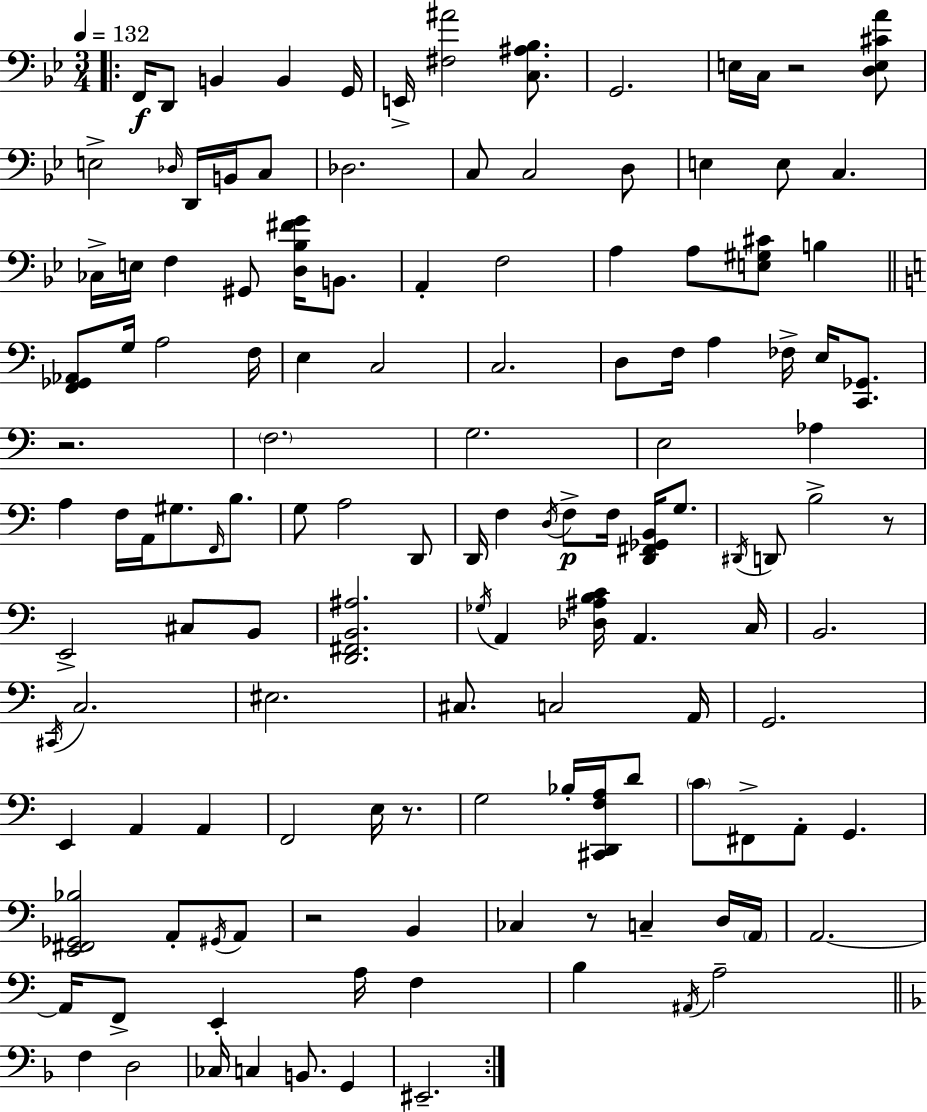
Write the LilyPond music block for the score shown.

{
  \clef bass
  \numericTimeSignature
  \time 3/4
  \key g \minor
  \tempo 4 = 132
  \repeat volta 2 { \bar ".|:" f,16\f d,8 b,4 b,4 g,16 | e,16-> <fis ais'>2 <c ais bes>8. | g,2. | e16 c16 r2 <d e cis' a'>8 | \break e2-> \grace { des16 } d,16 b,16 c8 | des2. | c8 c2 d8 | e4 e8 c4. | \break ces16-> e16 f4 gis,8 <d bes fis' g'>16 b,8. | a,4-. f2 | a4 a8 <e gis cis'>8 b4 | \bar "||" \break \key c \major <f, ges, aes,>8 g16 a2 f16 | e4 c2 | c2. | d8 f16 a4 fes16-> e16 <c, ges,>8. | \break r2. | \parenthesize f2. | g2. | e2 aes4 | \break a4 f16 a,16 gis8. \grace { f,16 } b8. | g8 a2 d,8 | d,16 f4 \acciaccatura { d16 }\p f8-> f16 <d, fis, ges, b,>16 g8. | \acciaccatura { dis,16 } d,8 b2-> r8 | \break e,2-> cis8 b,8 | <d, fis, b, ais>2. | \acciaccatura { ges16 } a,4 <des ais b c'>16 a,4. c16 | b,2. | \break \acciaccatura { cis,16 } c2. | eis2. | cis8. c2 a,16 | g,2. | \break e,4 a,4 a,4 | f,2 e16 r8. | g2 bes16-. <cis, d, f a>16 d'8 | \parenthesize c'8 fis,8-> a,8-. g,4. | \break <e, fis, ges, bes>2 a,8-. \acciaccatura { gis,16 } a,8 | r2 b,4 | ces4 r8 c4-- d16 \parenthesize a,16 | a,2.~ | \break a,16 f,8-> e,4-. a16 f4 | b4 \acciaccatura { ais,16 } a2-- | \bar "||" \break \key f \major f4 d2 | ces16 c4 b,8. g,4 | eis,2.-- | }
}